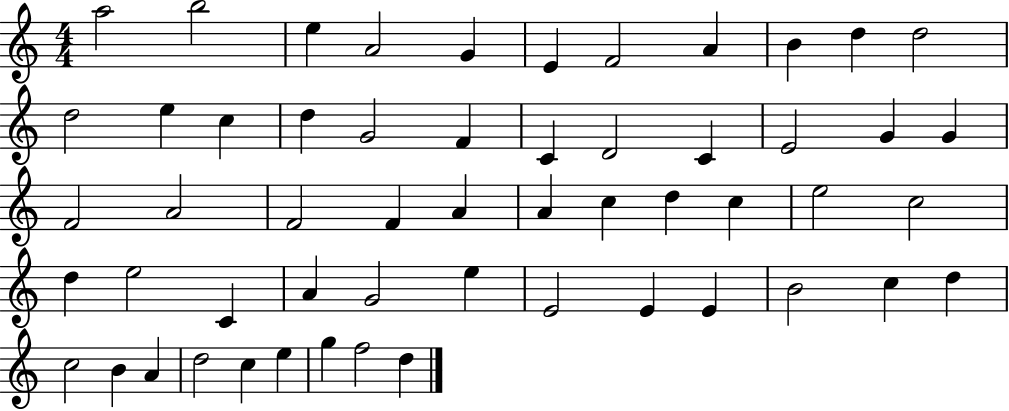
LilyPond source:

{
  \clef treble
  \numericTimeSignature
  \time 4/4
  \key c \major
  a''2 b''2 | e''4 a'2 g'4 | e'4 f'2 a'4 | b'4 d''4 d''2 | \break d''2 e''4 c''4 | d''4 g'2 f'4 | c'4 d'2 c'4 | e'2 g'4 g'4 | \break f'2 a'2 | f'2 f'4 a'4 | a'4 c''4 d''4 c''4 | e''2 c''2 | \break d''4 e''2 c'4 | a'4 g'2 e''4 | e'2 e'4 e'4 | b'2 c''4 d''4 | \break c''2 b'4 a'4 | d''2 c''4 e''4 | g''4 f''2 d''4 | \bar "|."
}